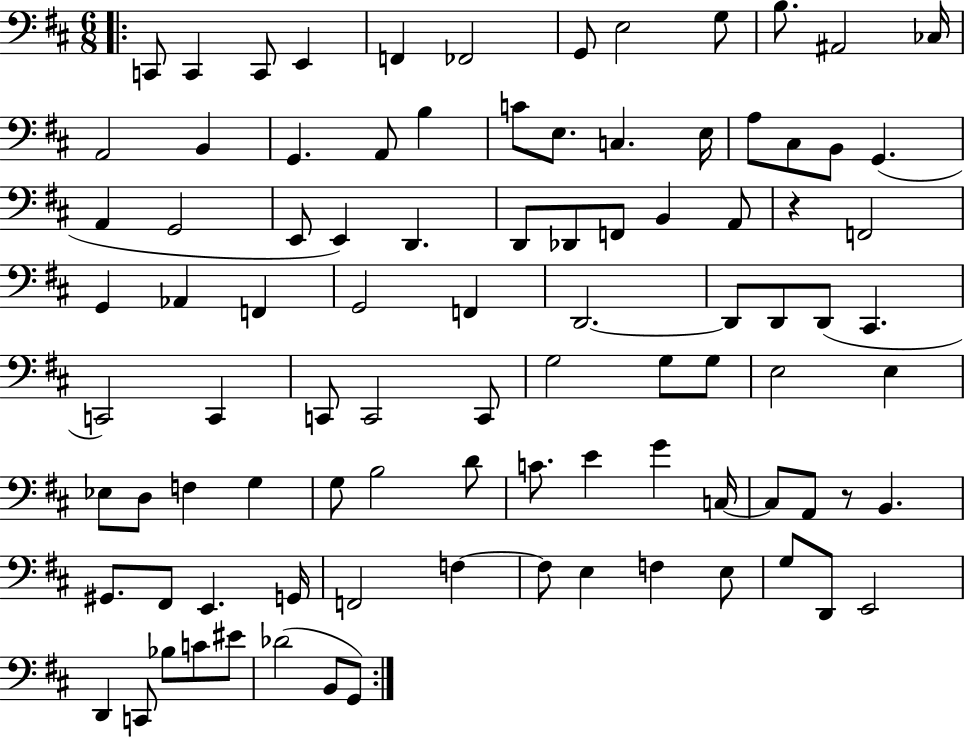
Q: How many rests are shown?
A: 2